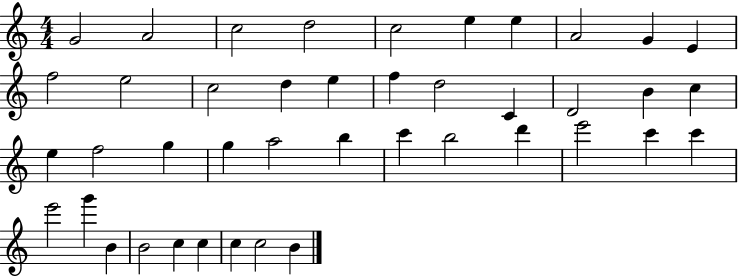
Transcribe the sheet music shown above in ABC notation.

X:1
T:
M:4/4
L:1/8
K:C
G4 A4 | c4 d4 | c4 e2 e2 | A4 G2 E2 |
f4 e4 | c4 d2 e2 | f2 d4 C2 | D4 B2 c2 |
e2 f4 g2 | g2 a4 b2 | c'2 b4 d'2 | e'4 c'2 c'2 |
e'4 g'2 B2 | B4 c2 c2 | c2 c4 B2 |]